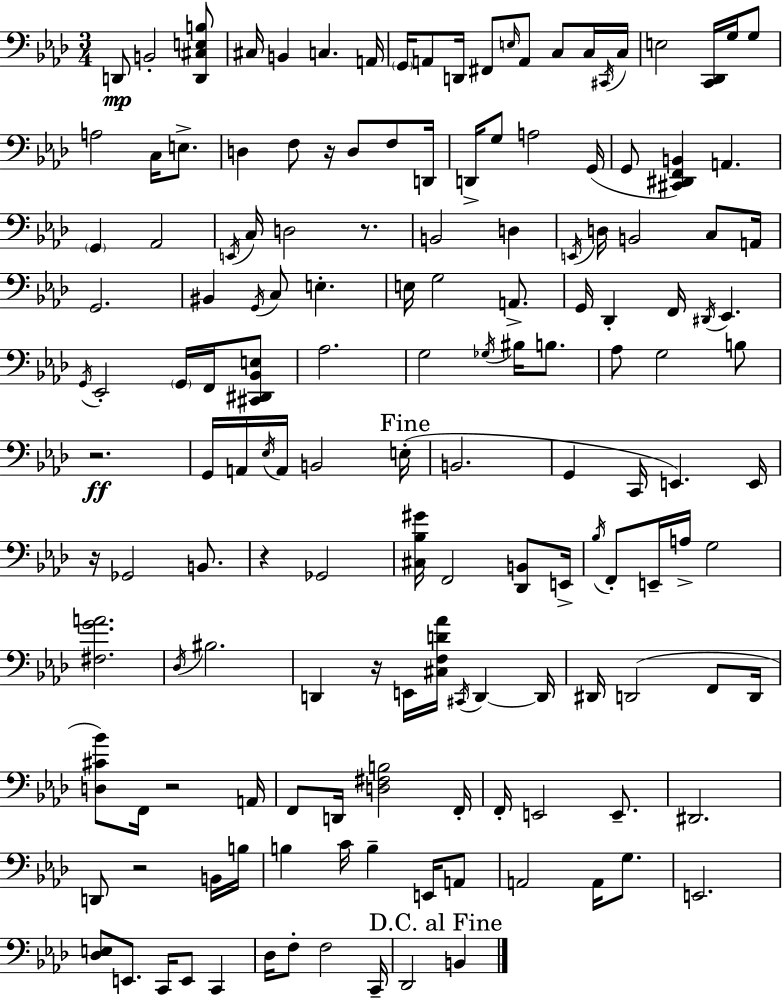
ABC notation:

X:1
T:
M:3/4
L:1/8
K:Ab clef=bass
!mp!=D,, .=B,,4 [=D,,^C,=E,=B,] | ^C,/2 =B,,2 =C,3 =A,,/2 | G,,/2 =A,, =D,,/2 ^F,, {=E,/2} =A,, C, C,/2 {/^C,,/2} =C,/2 | =E,4 [C,,D,,]/2 G,/2 G, |
=A,4 C,/2 !accent!=E,3/2 | =D,2 F, z/2 =D, F, =D,,/2 | !accent!=D,,/2 G, =A,4 (G,,/2 | G,, [^C,,^D,,F,,=B,,]2) =A,,3 |
G,,2 A,,4 | {/=E,,/2} C,/2 =D,4 z3/2 | =B,,4 =D,2 | {/=E,,/2} =D,/2 =B,,4 C, =A,,/2 |
G,,6 | ^B,,2 {/G,,/2} C, .=E,3 | =E,/2 G,4 !accent!=A,,3/2 | G,,/2 .D,,2 F,,/2 {/^D,,/2} E,,3 |
{/G,,/2} .E,,4 G,,/2 F,,/2 [^C,,^D,,B,,=E,] | A,6 | G,4 {/_G,/2} ^B,/2 =B,3/2 | A, G,4 =B, |
!ff!z6 | G,,/2 =A,,/2 {/E,/2} =A,,/2 =B,,4 (.=E,/2 "^Fine"| =B,,6 | G,,2 C,,/2 =E,,3) =E,,/2 |
z/2 _G,,4 =B,,3/2 | z2 _G,,4 | [^C,B,^G]/2 F,,4 [D,,=B,,] !accent!=E,,/2 | {/B,/2} .F,, !tenuto!=E,,/2 !accent!=A,/2 G,4 |
[^F,G=A]6 | {/D,/2} ^B,6 | =D,,2 z/2 =E,,/2 [^C,F,=DA]/2 {/^C,,/2} =D,,2- =D,,/2 | ^D,,/2 (=D,,4 F,, =D,,/2 |
[=D,^CB]) F,,/2 z4 =A,,/2 | F,, =D,,/2 [=D,^F,=B,]4 .=F,,/2 | .F,,/2 =E,,4 !tenuto!=E,,3/2 | ^D,,6 |
=D,, z4 =B,,/2 =B,/2 | =B,2 C/2 !tenuto!=B,2 =E,,/2 =A,, | =A,,4 =A,,/2 G,3/2 | =E,,6 |
[D,=E,] =E,,3/2 C,,/2 =E,, C,,2 | D,/2 .F, F,4 !tenuto!C,,/2 | D,,4 =B,,2 "^D.C. al Fine"|]